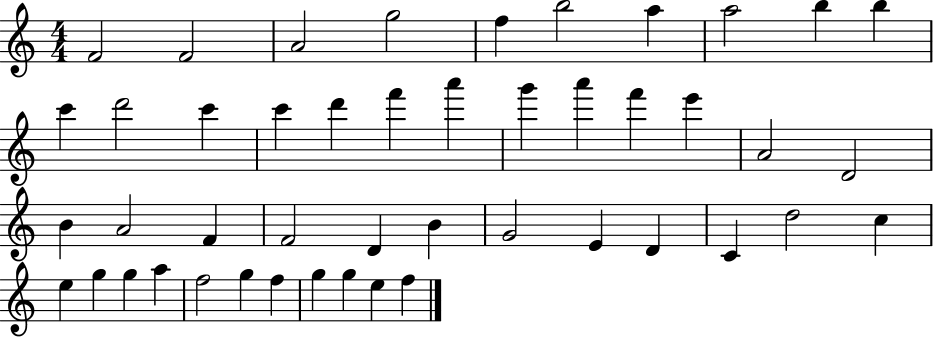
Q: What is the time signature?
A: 4/4